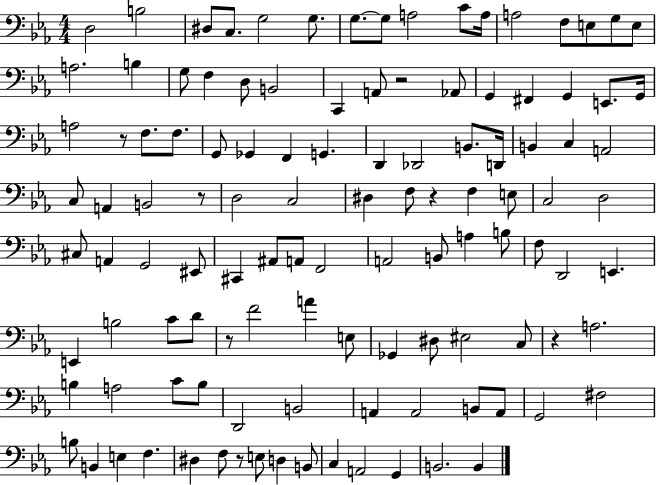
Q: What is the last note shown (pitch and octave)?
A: B2